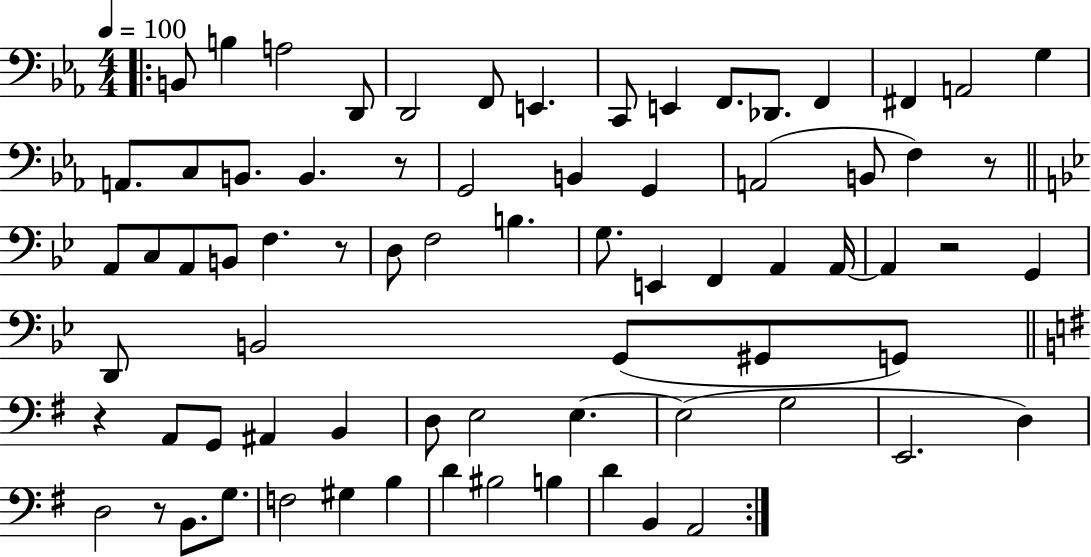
X:1
T:
M:4/4
L:1/8
Q:1/4=100
K:Eb clef=bass
|: =B,, =B,2 =A,4 D,, | D,,4 F,, =E,,3 | C,, =E,,2 F,,3/2 _D,,3/2 F,,2 | ^F,,2 =A,,4 G,2 |
=A,,3/2 C, =B,,3/2 =B,,3 z | G,,4 =B,,2 G,,2 | (=A,,4 =B,, F,2) z ||
K:Bb clef=bass
A,, C, A,, =B,, F,3 z | D, F,4 =B,3 | G,3/2 =E,,2 F,,2 A,,2 A,,/2- | A,,2 z4 G,,2 |
D,, =B,,4 (G,, ^G,, =G,,) ||
K:G clef=bass
z2 A,, G,, ^A,,2 B,,2 | D, E,4 E,3- | (E,4 G,4 | E,,6 D,2) |
D,4 z B,,3/2 G,3/2 | =F,4 ^G,2 B,2 | D2 ^B,4 =B,2 | D2 B,,2 A,,4 :|